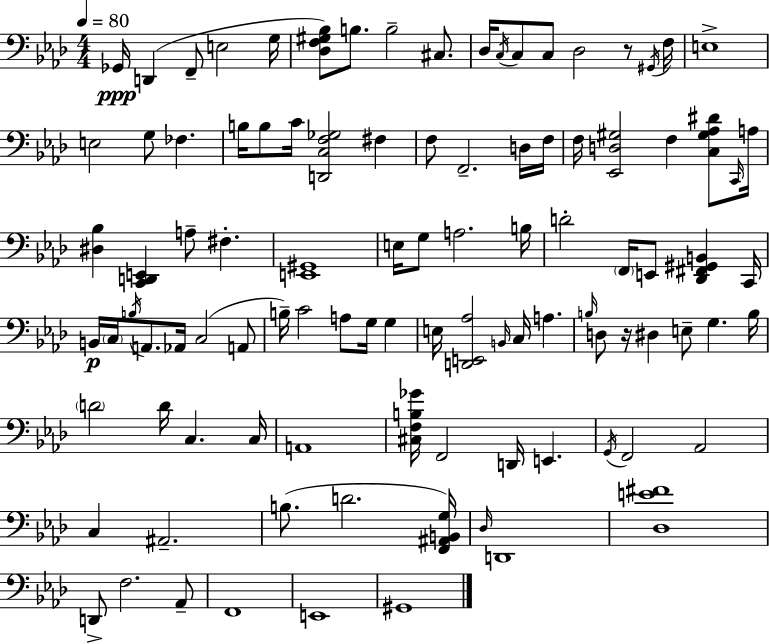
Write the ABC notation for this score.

X:1
T:
M:4/4
L:1/8
Q:1/4=80
K:Ab clef=bass
!ppp!_G,,/2 (=D,,2 !tenuto!F,, =E,4 =G,/2 | [D,F,^G,B,]) =B,3/2 !tenuto!=B,4 ^C,3/2 | D,/2 {/C,/2} C, C, D,4 z {/^G,,/2} F,/2 | !accent!=E,8 |
=E,4 G, _F,3 | =B,/2 =B, C/2 [=D,,C,F,_G,]4 ^F,2 | F, !tenuto!F,,6 =D,/2 F,/2 | F,/2 [E,,=D,^G,]4 F,2 [C,^G,A,^D] {C,,/2} =A,/2 |
[^D,B,]2 [C,,=D,,=E,,]2 !tenuto!=A, .^F,3 | [=E,,^G,,]8 | =E,/2 G, =A,6 =B,/2 | .=D4 F,,/2 =E,, [_D,,^F,,^G,,=B,,]2 C,,/2 |
!p!=B,,/2 C,/2 {/=B,/2} =A,,3/2 _A,,/2 (C,4 =A,, | !tenuto!=B,/2) C4 =A, G,/2 G,2 | =E,/2 [=D,,=E,,A,]4 {=B,,/2} C,/2 =A,3 | {=B,/2} =D, z/2 ^D,2 !tenuto!=E, G,3 =B,/2 |
=D4 =D/2 C,3 C,/2 | =A,,8 | [^C,F,=B,_G]/2 F,,4 =D,,/2 =E,,3 | {/G,,/2} F,,4 A,,4 |
C,2 !tenuto!^A,,6 | (=B,3/2 =D6 [F,,^A,,=B,,G,]/2) | {D,/2} =D,,8 | [D,=E^F]8 |
!accent!=D,, F,6 !tenuto!A,, | F,,8 | =E,,8 | ^G,,8 |]